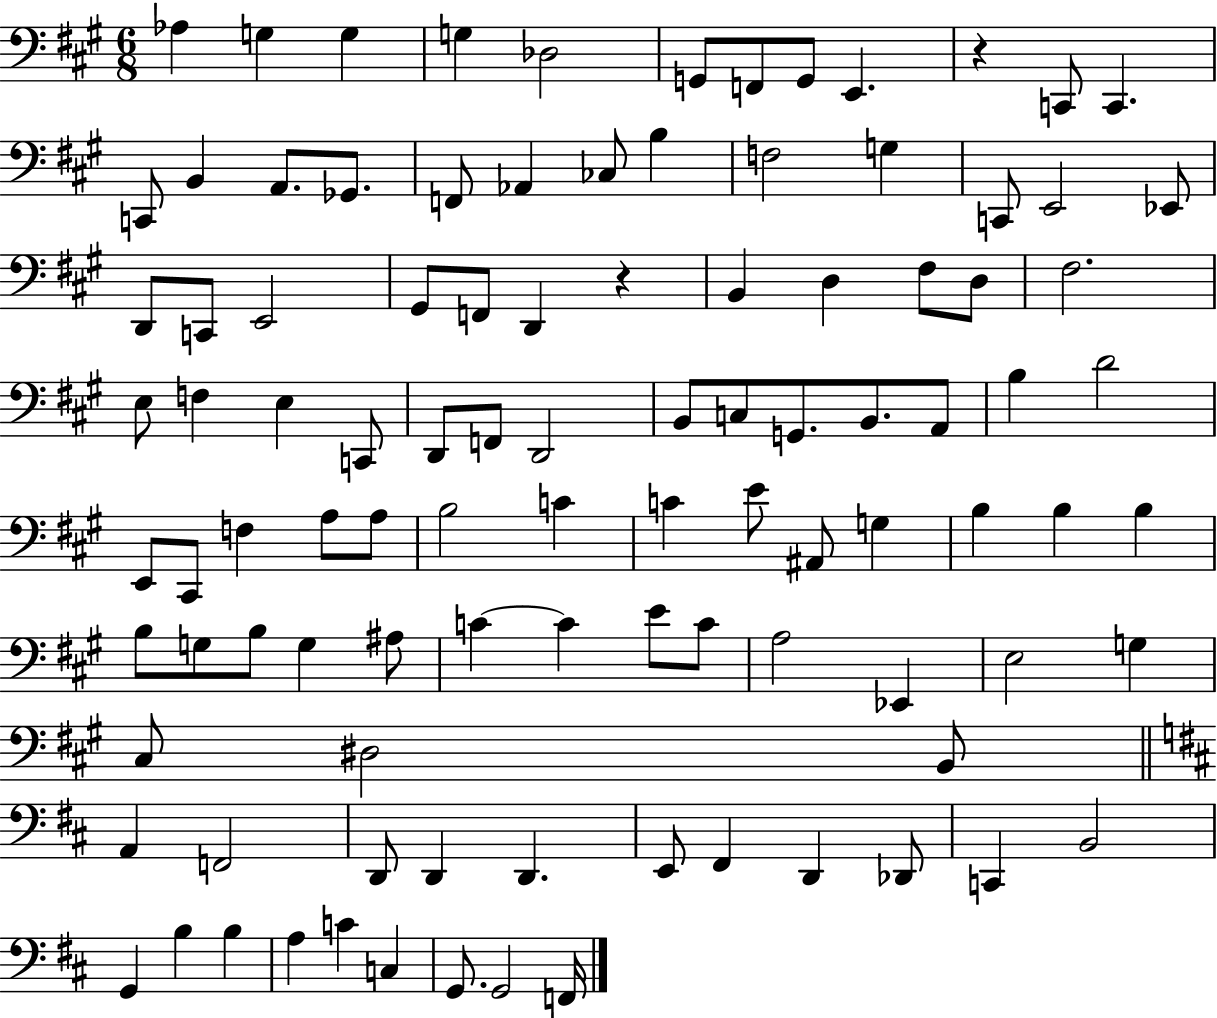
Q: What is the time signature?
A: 6/8